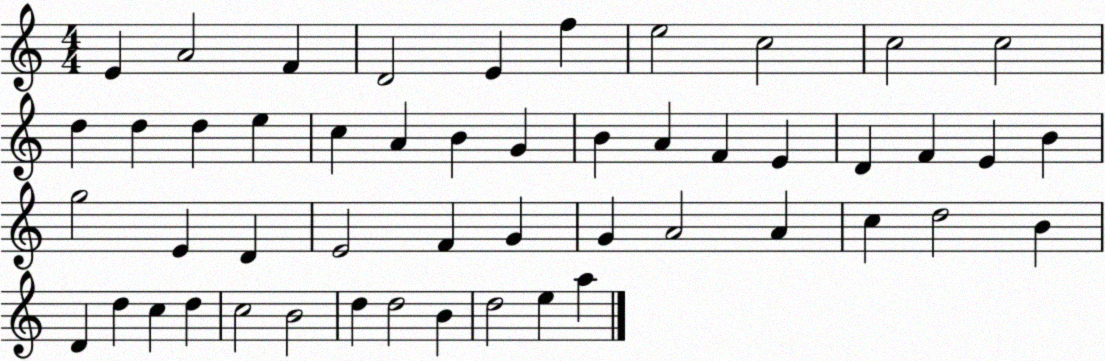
X:1
T:
M:4/4
L:1/8
K:C
E2 A4 F2 | D4 E2 f2 | e4 c4 | c4 c4 |
d2 d2 d2 e2 | c2 A2 B2 G2 | B2 A2 F2 E2 | D2 F2 E2 B2 |
g4 E2 D2 | E4 F2 G2 | G2 A4 A2 | c2 d4 B2 |
D2 d2 c2 d2 | c4 B4 | d2 d4 B2 | d4 e2 a2 |]